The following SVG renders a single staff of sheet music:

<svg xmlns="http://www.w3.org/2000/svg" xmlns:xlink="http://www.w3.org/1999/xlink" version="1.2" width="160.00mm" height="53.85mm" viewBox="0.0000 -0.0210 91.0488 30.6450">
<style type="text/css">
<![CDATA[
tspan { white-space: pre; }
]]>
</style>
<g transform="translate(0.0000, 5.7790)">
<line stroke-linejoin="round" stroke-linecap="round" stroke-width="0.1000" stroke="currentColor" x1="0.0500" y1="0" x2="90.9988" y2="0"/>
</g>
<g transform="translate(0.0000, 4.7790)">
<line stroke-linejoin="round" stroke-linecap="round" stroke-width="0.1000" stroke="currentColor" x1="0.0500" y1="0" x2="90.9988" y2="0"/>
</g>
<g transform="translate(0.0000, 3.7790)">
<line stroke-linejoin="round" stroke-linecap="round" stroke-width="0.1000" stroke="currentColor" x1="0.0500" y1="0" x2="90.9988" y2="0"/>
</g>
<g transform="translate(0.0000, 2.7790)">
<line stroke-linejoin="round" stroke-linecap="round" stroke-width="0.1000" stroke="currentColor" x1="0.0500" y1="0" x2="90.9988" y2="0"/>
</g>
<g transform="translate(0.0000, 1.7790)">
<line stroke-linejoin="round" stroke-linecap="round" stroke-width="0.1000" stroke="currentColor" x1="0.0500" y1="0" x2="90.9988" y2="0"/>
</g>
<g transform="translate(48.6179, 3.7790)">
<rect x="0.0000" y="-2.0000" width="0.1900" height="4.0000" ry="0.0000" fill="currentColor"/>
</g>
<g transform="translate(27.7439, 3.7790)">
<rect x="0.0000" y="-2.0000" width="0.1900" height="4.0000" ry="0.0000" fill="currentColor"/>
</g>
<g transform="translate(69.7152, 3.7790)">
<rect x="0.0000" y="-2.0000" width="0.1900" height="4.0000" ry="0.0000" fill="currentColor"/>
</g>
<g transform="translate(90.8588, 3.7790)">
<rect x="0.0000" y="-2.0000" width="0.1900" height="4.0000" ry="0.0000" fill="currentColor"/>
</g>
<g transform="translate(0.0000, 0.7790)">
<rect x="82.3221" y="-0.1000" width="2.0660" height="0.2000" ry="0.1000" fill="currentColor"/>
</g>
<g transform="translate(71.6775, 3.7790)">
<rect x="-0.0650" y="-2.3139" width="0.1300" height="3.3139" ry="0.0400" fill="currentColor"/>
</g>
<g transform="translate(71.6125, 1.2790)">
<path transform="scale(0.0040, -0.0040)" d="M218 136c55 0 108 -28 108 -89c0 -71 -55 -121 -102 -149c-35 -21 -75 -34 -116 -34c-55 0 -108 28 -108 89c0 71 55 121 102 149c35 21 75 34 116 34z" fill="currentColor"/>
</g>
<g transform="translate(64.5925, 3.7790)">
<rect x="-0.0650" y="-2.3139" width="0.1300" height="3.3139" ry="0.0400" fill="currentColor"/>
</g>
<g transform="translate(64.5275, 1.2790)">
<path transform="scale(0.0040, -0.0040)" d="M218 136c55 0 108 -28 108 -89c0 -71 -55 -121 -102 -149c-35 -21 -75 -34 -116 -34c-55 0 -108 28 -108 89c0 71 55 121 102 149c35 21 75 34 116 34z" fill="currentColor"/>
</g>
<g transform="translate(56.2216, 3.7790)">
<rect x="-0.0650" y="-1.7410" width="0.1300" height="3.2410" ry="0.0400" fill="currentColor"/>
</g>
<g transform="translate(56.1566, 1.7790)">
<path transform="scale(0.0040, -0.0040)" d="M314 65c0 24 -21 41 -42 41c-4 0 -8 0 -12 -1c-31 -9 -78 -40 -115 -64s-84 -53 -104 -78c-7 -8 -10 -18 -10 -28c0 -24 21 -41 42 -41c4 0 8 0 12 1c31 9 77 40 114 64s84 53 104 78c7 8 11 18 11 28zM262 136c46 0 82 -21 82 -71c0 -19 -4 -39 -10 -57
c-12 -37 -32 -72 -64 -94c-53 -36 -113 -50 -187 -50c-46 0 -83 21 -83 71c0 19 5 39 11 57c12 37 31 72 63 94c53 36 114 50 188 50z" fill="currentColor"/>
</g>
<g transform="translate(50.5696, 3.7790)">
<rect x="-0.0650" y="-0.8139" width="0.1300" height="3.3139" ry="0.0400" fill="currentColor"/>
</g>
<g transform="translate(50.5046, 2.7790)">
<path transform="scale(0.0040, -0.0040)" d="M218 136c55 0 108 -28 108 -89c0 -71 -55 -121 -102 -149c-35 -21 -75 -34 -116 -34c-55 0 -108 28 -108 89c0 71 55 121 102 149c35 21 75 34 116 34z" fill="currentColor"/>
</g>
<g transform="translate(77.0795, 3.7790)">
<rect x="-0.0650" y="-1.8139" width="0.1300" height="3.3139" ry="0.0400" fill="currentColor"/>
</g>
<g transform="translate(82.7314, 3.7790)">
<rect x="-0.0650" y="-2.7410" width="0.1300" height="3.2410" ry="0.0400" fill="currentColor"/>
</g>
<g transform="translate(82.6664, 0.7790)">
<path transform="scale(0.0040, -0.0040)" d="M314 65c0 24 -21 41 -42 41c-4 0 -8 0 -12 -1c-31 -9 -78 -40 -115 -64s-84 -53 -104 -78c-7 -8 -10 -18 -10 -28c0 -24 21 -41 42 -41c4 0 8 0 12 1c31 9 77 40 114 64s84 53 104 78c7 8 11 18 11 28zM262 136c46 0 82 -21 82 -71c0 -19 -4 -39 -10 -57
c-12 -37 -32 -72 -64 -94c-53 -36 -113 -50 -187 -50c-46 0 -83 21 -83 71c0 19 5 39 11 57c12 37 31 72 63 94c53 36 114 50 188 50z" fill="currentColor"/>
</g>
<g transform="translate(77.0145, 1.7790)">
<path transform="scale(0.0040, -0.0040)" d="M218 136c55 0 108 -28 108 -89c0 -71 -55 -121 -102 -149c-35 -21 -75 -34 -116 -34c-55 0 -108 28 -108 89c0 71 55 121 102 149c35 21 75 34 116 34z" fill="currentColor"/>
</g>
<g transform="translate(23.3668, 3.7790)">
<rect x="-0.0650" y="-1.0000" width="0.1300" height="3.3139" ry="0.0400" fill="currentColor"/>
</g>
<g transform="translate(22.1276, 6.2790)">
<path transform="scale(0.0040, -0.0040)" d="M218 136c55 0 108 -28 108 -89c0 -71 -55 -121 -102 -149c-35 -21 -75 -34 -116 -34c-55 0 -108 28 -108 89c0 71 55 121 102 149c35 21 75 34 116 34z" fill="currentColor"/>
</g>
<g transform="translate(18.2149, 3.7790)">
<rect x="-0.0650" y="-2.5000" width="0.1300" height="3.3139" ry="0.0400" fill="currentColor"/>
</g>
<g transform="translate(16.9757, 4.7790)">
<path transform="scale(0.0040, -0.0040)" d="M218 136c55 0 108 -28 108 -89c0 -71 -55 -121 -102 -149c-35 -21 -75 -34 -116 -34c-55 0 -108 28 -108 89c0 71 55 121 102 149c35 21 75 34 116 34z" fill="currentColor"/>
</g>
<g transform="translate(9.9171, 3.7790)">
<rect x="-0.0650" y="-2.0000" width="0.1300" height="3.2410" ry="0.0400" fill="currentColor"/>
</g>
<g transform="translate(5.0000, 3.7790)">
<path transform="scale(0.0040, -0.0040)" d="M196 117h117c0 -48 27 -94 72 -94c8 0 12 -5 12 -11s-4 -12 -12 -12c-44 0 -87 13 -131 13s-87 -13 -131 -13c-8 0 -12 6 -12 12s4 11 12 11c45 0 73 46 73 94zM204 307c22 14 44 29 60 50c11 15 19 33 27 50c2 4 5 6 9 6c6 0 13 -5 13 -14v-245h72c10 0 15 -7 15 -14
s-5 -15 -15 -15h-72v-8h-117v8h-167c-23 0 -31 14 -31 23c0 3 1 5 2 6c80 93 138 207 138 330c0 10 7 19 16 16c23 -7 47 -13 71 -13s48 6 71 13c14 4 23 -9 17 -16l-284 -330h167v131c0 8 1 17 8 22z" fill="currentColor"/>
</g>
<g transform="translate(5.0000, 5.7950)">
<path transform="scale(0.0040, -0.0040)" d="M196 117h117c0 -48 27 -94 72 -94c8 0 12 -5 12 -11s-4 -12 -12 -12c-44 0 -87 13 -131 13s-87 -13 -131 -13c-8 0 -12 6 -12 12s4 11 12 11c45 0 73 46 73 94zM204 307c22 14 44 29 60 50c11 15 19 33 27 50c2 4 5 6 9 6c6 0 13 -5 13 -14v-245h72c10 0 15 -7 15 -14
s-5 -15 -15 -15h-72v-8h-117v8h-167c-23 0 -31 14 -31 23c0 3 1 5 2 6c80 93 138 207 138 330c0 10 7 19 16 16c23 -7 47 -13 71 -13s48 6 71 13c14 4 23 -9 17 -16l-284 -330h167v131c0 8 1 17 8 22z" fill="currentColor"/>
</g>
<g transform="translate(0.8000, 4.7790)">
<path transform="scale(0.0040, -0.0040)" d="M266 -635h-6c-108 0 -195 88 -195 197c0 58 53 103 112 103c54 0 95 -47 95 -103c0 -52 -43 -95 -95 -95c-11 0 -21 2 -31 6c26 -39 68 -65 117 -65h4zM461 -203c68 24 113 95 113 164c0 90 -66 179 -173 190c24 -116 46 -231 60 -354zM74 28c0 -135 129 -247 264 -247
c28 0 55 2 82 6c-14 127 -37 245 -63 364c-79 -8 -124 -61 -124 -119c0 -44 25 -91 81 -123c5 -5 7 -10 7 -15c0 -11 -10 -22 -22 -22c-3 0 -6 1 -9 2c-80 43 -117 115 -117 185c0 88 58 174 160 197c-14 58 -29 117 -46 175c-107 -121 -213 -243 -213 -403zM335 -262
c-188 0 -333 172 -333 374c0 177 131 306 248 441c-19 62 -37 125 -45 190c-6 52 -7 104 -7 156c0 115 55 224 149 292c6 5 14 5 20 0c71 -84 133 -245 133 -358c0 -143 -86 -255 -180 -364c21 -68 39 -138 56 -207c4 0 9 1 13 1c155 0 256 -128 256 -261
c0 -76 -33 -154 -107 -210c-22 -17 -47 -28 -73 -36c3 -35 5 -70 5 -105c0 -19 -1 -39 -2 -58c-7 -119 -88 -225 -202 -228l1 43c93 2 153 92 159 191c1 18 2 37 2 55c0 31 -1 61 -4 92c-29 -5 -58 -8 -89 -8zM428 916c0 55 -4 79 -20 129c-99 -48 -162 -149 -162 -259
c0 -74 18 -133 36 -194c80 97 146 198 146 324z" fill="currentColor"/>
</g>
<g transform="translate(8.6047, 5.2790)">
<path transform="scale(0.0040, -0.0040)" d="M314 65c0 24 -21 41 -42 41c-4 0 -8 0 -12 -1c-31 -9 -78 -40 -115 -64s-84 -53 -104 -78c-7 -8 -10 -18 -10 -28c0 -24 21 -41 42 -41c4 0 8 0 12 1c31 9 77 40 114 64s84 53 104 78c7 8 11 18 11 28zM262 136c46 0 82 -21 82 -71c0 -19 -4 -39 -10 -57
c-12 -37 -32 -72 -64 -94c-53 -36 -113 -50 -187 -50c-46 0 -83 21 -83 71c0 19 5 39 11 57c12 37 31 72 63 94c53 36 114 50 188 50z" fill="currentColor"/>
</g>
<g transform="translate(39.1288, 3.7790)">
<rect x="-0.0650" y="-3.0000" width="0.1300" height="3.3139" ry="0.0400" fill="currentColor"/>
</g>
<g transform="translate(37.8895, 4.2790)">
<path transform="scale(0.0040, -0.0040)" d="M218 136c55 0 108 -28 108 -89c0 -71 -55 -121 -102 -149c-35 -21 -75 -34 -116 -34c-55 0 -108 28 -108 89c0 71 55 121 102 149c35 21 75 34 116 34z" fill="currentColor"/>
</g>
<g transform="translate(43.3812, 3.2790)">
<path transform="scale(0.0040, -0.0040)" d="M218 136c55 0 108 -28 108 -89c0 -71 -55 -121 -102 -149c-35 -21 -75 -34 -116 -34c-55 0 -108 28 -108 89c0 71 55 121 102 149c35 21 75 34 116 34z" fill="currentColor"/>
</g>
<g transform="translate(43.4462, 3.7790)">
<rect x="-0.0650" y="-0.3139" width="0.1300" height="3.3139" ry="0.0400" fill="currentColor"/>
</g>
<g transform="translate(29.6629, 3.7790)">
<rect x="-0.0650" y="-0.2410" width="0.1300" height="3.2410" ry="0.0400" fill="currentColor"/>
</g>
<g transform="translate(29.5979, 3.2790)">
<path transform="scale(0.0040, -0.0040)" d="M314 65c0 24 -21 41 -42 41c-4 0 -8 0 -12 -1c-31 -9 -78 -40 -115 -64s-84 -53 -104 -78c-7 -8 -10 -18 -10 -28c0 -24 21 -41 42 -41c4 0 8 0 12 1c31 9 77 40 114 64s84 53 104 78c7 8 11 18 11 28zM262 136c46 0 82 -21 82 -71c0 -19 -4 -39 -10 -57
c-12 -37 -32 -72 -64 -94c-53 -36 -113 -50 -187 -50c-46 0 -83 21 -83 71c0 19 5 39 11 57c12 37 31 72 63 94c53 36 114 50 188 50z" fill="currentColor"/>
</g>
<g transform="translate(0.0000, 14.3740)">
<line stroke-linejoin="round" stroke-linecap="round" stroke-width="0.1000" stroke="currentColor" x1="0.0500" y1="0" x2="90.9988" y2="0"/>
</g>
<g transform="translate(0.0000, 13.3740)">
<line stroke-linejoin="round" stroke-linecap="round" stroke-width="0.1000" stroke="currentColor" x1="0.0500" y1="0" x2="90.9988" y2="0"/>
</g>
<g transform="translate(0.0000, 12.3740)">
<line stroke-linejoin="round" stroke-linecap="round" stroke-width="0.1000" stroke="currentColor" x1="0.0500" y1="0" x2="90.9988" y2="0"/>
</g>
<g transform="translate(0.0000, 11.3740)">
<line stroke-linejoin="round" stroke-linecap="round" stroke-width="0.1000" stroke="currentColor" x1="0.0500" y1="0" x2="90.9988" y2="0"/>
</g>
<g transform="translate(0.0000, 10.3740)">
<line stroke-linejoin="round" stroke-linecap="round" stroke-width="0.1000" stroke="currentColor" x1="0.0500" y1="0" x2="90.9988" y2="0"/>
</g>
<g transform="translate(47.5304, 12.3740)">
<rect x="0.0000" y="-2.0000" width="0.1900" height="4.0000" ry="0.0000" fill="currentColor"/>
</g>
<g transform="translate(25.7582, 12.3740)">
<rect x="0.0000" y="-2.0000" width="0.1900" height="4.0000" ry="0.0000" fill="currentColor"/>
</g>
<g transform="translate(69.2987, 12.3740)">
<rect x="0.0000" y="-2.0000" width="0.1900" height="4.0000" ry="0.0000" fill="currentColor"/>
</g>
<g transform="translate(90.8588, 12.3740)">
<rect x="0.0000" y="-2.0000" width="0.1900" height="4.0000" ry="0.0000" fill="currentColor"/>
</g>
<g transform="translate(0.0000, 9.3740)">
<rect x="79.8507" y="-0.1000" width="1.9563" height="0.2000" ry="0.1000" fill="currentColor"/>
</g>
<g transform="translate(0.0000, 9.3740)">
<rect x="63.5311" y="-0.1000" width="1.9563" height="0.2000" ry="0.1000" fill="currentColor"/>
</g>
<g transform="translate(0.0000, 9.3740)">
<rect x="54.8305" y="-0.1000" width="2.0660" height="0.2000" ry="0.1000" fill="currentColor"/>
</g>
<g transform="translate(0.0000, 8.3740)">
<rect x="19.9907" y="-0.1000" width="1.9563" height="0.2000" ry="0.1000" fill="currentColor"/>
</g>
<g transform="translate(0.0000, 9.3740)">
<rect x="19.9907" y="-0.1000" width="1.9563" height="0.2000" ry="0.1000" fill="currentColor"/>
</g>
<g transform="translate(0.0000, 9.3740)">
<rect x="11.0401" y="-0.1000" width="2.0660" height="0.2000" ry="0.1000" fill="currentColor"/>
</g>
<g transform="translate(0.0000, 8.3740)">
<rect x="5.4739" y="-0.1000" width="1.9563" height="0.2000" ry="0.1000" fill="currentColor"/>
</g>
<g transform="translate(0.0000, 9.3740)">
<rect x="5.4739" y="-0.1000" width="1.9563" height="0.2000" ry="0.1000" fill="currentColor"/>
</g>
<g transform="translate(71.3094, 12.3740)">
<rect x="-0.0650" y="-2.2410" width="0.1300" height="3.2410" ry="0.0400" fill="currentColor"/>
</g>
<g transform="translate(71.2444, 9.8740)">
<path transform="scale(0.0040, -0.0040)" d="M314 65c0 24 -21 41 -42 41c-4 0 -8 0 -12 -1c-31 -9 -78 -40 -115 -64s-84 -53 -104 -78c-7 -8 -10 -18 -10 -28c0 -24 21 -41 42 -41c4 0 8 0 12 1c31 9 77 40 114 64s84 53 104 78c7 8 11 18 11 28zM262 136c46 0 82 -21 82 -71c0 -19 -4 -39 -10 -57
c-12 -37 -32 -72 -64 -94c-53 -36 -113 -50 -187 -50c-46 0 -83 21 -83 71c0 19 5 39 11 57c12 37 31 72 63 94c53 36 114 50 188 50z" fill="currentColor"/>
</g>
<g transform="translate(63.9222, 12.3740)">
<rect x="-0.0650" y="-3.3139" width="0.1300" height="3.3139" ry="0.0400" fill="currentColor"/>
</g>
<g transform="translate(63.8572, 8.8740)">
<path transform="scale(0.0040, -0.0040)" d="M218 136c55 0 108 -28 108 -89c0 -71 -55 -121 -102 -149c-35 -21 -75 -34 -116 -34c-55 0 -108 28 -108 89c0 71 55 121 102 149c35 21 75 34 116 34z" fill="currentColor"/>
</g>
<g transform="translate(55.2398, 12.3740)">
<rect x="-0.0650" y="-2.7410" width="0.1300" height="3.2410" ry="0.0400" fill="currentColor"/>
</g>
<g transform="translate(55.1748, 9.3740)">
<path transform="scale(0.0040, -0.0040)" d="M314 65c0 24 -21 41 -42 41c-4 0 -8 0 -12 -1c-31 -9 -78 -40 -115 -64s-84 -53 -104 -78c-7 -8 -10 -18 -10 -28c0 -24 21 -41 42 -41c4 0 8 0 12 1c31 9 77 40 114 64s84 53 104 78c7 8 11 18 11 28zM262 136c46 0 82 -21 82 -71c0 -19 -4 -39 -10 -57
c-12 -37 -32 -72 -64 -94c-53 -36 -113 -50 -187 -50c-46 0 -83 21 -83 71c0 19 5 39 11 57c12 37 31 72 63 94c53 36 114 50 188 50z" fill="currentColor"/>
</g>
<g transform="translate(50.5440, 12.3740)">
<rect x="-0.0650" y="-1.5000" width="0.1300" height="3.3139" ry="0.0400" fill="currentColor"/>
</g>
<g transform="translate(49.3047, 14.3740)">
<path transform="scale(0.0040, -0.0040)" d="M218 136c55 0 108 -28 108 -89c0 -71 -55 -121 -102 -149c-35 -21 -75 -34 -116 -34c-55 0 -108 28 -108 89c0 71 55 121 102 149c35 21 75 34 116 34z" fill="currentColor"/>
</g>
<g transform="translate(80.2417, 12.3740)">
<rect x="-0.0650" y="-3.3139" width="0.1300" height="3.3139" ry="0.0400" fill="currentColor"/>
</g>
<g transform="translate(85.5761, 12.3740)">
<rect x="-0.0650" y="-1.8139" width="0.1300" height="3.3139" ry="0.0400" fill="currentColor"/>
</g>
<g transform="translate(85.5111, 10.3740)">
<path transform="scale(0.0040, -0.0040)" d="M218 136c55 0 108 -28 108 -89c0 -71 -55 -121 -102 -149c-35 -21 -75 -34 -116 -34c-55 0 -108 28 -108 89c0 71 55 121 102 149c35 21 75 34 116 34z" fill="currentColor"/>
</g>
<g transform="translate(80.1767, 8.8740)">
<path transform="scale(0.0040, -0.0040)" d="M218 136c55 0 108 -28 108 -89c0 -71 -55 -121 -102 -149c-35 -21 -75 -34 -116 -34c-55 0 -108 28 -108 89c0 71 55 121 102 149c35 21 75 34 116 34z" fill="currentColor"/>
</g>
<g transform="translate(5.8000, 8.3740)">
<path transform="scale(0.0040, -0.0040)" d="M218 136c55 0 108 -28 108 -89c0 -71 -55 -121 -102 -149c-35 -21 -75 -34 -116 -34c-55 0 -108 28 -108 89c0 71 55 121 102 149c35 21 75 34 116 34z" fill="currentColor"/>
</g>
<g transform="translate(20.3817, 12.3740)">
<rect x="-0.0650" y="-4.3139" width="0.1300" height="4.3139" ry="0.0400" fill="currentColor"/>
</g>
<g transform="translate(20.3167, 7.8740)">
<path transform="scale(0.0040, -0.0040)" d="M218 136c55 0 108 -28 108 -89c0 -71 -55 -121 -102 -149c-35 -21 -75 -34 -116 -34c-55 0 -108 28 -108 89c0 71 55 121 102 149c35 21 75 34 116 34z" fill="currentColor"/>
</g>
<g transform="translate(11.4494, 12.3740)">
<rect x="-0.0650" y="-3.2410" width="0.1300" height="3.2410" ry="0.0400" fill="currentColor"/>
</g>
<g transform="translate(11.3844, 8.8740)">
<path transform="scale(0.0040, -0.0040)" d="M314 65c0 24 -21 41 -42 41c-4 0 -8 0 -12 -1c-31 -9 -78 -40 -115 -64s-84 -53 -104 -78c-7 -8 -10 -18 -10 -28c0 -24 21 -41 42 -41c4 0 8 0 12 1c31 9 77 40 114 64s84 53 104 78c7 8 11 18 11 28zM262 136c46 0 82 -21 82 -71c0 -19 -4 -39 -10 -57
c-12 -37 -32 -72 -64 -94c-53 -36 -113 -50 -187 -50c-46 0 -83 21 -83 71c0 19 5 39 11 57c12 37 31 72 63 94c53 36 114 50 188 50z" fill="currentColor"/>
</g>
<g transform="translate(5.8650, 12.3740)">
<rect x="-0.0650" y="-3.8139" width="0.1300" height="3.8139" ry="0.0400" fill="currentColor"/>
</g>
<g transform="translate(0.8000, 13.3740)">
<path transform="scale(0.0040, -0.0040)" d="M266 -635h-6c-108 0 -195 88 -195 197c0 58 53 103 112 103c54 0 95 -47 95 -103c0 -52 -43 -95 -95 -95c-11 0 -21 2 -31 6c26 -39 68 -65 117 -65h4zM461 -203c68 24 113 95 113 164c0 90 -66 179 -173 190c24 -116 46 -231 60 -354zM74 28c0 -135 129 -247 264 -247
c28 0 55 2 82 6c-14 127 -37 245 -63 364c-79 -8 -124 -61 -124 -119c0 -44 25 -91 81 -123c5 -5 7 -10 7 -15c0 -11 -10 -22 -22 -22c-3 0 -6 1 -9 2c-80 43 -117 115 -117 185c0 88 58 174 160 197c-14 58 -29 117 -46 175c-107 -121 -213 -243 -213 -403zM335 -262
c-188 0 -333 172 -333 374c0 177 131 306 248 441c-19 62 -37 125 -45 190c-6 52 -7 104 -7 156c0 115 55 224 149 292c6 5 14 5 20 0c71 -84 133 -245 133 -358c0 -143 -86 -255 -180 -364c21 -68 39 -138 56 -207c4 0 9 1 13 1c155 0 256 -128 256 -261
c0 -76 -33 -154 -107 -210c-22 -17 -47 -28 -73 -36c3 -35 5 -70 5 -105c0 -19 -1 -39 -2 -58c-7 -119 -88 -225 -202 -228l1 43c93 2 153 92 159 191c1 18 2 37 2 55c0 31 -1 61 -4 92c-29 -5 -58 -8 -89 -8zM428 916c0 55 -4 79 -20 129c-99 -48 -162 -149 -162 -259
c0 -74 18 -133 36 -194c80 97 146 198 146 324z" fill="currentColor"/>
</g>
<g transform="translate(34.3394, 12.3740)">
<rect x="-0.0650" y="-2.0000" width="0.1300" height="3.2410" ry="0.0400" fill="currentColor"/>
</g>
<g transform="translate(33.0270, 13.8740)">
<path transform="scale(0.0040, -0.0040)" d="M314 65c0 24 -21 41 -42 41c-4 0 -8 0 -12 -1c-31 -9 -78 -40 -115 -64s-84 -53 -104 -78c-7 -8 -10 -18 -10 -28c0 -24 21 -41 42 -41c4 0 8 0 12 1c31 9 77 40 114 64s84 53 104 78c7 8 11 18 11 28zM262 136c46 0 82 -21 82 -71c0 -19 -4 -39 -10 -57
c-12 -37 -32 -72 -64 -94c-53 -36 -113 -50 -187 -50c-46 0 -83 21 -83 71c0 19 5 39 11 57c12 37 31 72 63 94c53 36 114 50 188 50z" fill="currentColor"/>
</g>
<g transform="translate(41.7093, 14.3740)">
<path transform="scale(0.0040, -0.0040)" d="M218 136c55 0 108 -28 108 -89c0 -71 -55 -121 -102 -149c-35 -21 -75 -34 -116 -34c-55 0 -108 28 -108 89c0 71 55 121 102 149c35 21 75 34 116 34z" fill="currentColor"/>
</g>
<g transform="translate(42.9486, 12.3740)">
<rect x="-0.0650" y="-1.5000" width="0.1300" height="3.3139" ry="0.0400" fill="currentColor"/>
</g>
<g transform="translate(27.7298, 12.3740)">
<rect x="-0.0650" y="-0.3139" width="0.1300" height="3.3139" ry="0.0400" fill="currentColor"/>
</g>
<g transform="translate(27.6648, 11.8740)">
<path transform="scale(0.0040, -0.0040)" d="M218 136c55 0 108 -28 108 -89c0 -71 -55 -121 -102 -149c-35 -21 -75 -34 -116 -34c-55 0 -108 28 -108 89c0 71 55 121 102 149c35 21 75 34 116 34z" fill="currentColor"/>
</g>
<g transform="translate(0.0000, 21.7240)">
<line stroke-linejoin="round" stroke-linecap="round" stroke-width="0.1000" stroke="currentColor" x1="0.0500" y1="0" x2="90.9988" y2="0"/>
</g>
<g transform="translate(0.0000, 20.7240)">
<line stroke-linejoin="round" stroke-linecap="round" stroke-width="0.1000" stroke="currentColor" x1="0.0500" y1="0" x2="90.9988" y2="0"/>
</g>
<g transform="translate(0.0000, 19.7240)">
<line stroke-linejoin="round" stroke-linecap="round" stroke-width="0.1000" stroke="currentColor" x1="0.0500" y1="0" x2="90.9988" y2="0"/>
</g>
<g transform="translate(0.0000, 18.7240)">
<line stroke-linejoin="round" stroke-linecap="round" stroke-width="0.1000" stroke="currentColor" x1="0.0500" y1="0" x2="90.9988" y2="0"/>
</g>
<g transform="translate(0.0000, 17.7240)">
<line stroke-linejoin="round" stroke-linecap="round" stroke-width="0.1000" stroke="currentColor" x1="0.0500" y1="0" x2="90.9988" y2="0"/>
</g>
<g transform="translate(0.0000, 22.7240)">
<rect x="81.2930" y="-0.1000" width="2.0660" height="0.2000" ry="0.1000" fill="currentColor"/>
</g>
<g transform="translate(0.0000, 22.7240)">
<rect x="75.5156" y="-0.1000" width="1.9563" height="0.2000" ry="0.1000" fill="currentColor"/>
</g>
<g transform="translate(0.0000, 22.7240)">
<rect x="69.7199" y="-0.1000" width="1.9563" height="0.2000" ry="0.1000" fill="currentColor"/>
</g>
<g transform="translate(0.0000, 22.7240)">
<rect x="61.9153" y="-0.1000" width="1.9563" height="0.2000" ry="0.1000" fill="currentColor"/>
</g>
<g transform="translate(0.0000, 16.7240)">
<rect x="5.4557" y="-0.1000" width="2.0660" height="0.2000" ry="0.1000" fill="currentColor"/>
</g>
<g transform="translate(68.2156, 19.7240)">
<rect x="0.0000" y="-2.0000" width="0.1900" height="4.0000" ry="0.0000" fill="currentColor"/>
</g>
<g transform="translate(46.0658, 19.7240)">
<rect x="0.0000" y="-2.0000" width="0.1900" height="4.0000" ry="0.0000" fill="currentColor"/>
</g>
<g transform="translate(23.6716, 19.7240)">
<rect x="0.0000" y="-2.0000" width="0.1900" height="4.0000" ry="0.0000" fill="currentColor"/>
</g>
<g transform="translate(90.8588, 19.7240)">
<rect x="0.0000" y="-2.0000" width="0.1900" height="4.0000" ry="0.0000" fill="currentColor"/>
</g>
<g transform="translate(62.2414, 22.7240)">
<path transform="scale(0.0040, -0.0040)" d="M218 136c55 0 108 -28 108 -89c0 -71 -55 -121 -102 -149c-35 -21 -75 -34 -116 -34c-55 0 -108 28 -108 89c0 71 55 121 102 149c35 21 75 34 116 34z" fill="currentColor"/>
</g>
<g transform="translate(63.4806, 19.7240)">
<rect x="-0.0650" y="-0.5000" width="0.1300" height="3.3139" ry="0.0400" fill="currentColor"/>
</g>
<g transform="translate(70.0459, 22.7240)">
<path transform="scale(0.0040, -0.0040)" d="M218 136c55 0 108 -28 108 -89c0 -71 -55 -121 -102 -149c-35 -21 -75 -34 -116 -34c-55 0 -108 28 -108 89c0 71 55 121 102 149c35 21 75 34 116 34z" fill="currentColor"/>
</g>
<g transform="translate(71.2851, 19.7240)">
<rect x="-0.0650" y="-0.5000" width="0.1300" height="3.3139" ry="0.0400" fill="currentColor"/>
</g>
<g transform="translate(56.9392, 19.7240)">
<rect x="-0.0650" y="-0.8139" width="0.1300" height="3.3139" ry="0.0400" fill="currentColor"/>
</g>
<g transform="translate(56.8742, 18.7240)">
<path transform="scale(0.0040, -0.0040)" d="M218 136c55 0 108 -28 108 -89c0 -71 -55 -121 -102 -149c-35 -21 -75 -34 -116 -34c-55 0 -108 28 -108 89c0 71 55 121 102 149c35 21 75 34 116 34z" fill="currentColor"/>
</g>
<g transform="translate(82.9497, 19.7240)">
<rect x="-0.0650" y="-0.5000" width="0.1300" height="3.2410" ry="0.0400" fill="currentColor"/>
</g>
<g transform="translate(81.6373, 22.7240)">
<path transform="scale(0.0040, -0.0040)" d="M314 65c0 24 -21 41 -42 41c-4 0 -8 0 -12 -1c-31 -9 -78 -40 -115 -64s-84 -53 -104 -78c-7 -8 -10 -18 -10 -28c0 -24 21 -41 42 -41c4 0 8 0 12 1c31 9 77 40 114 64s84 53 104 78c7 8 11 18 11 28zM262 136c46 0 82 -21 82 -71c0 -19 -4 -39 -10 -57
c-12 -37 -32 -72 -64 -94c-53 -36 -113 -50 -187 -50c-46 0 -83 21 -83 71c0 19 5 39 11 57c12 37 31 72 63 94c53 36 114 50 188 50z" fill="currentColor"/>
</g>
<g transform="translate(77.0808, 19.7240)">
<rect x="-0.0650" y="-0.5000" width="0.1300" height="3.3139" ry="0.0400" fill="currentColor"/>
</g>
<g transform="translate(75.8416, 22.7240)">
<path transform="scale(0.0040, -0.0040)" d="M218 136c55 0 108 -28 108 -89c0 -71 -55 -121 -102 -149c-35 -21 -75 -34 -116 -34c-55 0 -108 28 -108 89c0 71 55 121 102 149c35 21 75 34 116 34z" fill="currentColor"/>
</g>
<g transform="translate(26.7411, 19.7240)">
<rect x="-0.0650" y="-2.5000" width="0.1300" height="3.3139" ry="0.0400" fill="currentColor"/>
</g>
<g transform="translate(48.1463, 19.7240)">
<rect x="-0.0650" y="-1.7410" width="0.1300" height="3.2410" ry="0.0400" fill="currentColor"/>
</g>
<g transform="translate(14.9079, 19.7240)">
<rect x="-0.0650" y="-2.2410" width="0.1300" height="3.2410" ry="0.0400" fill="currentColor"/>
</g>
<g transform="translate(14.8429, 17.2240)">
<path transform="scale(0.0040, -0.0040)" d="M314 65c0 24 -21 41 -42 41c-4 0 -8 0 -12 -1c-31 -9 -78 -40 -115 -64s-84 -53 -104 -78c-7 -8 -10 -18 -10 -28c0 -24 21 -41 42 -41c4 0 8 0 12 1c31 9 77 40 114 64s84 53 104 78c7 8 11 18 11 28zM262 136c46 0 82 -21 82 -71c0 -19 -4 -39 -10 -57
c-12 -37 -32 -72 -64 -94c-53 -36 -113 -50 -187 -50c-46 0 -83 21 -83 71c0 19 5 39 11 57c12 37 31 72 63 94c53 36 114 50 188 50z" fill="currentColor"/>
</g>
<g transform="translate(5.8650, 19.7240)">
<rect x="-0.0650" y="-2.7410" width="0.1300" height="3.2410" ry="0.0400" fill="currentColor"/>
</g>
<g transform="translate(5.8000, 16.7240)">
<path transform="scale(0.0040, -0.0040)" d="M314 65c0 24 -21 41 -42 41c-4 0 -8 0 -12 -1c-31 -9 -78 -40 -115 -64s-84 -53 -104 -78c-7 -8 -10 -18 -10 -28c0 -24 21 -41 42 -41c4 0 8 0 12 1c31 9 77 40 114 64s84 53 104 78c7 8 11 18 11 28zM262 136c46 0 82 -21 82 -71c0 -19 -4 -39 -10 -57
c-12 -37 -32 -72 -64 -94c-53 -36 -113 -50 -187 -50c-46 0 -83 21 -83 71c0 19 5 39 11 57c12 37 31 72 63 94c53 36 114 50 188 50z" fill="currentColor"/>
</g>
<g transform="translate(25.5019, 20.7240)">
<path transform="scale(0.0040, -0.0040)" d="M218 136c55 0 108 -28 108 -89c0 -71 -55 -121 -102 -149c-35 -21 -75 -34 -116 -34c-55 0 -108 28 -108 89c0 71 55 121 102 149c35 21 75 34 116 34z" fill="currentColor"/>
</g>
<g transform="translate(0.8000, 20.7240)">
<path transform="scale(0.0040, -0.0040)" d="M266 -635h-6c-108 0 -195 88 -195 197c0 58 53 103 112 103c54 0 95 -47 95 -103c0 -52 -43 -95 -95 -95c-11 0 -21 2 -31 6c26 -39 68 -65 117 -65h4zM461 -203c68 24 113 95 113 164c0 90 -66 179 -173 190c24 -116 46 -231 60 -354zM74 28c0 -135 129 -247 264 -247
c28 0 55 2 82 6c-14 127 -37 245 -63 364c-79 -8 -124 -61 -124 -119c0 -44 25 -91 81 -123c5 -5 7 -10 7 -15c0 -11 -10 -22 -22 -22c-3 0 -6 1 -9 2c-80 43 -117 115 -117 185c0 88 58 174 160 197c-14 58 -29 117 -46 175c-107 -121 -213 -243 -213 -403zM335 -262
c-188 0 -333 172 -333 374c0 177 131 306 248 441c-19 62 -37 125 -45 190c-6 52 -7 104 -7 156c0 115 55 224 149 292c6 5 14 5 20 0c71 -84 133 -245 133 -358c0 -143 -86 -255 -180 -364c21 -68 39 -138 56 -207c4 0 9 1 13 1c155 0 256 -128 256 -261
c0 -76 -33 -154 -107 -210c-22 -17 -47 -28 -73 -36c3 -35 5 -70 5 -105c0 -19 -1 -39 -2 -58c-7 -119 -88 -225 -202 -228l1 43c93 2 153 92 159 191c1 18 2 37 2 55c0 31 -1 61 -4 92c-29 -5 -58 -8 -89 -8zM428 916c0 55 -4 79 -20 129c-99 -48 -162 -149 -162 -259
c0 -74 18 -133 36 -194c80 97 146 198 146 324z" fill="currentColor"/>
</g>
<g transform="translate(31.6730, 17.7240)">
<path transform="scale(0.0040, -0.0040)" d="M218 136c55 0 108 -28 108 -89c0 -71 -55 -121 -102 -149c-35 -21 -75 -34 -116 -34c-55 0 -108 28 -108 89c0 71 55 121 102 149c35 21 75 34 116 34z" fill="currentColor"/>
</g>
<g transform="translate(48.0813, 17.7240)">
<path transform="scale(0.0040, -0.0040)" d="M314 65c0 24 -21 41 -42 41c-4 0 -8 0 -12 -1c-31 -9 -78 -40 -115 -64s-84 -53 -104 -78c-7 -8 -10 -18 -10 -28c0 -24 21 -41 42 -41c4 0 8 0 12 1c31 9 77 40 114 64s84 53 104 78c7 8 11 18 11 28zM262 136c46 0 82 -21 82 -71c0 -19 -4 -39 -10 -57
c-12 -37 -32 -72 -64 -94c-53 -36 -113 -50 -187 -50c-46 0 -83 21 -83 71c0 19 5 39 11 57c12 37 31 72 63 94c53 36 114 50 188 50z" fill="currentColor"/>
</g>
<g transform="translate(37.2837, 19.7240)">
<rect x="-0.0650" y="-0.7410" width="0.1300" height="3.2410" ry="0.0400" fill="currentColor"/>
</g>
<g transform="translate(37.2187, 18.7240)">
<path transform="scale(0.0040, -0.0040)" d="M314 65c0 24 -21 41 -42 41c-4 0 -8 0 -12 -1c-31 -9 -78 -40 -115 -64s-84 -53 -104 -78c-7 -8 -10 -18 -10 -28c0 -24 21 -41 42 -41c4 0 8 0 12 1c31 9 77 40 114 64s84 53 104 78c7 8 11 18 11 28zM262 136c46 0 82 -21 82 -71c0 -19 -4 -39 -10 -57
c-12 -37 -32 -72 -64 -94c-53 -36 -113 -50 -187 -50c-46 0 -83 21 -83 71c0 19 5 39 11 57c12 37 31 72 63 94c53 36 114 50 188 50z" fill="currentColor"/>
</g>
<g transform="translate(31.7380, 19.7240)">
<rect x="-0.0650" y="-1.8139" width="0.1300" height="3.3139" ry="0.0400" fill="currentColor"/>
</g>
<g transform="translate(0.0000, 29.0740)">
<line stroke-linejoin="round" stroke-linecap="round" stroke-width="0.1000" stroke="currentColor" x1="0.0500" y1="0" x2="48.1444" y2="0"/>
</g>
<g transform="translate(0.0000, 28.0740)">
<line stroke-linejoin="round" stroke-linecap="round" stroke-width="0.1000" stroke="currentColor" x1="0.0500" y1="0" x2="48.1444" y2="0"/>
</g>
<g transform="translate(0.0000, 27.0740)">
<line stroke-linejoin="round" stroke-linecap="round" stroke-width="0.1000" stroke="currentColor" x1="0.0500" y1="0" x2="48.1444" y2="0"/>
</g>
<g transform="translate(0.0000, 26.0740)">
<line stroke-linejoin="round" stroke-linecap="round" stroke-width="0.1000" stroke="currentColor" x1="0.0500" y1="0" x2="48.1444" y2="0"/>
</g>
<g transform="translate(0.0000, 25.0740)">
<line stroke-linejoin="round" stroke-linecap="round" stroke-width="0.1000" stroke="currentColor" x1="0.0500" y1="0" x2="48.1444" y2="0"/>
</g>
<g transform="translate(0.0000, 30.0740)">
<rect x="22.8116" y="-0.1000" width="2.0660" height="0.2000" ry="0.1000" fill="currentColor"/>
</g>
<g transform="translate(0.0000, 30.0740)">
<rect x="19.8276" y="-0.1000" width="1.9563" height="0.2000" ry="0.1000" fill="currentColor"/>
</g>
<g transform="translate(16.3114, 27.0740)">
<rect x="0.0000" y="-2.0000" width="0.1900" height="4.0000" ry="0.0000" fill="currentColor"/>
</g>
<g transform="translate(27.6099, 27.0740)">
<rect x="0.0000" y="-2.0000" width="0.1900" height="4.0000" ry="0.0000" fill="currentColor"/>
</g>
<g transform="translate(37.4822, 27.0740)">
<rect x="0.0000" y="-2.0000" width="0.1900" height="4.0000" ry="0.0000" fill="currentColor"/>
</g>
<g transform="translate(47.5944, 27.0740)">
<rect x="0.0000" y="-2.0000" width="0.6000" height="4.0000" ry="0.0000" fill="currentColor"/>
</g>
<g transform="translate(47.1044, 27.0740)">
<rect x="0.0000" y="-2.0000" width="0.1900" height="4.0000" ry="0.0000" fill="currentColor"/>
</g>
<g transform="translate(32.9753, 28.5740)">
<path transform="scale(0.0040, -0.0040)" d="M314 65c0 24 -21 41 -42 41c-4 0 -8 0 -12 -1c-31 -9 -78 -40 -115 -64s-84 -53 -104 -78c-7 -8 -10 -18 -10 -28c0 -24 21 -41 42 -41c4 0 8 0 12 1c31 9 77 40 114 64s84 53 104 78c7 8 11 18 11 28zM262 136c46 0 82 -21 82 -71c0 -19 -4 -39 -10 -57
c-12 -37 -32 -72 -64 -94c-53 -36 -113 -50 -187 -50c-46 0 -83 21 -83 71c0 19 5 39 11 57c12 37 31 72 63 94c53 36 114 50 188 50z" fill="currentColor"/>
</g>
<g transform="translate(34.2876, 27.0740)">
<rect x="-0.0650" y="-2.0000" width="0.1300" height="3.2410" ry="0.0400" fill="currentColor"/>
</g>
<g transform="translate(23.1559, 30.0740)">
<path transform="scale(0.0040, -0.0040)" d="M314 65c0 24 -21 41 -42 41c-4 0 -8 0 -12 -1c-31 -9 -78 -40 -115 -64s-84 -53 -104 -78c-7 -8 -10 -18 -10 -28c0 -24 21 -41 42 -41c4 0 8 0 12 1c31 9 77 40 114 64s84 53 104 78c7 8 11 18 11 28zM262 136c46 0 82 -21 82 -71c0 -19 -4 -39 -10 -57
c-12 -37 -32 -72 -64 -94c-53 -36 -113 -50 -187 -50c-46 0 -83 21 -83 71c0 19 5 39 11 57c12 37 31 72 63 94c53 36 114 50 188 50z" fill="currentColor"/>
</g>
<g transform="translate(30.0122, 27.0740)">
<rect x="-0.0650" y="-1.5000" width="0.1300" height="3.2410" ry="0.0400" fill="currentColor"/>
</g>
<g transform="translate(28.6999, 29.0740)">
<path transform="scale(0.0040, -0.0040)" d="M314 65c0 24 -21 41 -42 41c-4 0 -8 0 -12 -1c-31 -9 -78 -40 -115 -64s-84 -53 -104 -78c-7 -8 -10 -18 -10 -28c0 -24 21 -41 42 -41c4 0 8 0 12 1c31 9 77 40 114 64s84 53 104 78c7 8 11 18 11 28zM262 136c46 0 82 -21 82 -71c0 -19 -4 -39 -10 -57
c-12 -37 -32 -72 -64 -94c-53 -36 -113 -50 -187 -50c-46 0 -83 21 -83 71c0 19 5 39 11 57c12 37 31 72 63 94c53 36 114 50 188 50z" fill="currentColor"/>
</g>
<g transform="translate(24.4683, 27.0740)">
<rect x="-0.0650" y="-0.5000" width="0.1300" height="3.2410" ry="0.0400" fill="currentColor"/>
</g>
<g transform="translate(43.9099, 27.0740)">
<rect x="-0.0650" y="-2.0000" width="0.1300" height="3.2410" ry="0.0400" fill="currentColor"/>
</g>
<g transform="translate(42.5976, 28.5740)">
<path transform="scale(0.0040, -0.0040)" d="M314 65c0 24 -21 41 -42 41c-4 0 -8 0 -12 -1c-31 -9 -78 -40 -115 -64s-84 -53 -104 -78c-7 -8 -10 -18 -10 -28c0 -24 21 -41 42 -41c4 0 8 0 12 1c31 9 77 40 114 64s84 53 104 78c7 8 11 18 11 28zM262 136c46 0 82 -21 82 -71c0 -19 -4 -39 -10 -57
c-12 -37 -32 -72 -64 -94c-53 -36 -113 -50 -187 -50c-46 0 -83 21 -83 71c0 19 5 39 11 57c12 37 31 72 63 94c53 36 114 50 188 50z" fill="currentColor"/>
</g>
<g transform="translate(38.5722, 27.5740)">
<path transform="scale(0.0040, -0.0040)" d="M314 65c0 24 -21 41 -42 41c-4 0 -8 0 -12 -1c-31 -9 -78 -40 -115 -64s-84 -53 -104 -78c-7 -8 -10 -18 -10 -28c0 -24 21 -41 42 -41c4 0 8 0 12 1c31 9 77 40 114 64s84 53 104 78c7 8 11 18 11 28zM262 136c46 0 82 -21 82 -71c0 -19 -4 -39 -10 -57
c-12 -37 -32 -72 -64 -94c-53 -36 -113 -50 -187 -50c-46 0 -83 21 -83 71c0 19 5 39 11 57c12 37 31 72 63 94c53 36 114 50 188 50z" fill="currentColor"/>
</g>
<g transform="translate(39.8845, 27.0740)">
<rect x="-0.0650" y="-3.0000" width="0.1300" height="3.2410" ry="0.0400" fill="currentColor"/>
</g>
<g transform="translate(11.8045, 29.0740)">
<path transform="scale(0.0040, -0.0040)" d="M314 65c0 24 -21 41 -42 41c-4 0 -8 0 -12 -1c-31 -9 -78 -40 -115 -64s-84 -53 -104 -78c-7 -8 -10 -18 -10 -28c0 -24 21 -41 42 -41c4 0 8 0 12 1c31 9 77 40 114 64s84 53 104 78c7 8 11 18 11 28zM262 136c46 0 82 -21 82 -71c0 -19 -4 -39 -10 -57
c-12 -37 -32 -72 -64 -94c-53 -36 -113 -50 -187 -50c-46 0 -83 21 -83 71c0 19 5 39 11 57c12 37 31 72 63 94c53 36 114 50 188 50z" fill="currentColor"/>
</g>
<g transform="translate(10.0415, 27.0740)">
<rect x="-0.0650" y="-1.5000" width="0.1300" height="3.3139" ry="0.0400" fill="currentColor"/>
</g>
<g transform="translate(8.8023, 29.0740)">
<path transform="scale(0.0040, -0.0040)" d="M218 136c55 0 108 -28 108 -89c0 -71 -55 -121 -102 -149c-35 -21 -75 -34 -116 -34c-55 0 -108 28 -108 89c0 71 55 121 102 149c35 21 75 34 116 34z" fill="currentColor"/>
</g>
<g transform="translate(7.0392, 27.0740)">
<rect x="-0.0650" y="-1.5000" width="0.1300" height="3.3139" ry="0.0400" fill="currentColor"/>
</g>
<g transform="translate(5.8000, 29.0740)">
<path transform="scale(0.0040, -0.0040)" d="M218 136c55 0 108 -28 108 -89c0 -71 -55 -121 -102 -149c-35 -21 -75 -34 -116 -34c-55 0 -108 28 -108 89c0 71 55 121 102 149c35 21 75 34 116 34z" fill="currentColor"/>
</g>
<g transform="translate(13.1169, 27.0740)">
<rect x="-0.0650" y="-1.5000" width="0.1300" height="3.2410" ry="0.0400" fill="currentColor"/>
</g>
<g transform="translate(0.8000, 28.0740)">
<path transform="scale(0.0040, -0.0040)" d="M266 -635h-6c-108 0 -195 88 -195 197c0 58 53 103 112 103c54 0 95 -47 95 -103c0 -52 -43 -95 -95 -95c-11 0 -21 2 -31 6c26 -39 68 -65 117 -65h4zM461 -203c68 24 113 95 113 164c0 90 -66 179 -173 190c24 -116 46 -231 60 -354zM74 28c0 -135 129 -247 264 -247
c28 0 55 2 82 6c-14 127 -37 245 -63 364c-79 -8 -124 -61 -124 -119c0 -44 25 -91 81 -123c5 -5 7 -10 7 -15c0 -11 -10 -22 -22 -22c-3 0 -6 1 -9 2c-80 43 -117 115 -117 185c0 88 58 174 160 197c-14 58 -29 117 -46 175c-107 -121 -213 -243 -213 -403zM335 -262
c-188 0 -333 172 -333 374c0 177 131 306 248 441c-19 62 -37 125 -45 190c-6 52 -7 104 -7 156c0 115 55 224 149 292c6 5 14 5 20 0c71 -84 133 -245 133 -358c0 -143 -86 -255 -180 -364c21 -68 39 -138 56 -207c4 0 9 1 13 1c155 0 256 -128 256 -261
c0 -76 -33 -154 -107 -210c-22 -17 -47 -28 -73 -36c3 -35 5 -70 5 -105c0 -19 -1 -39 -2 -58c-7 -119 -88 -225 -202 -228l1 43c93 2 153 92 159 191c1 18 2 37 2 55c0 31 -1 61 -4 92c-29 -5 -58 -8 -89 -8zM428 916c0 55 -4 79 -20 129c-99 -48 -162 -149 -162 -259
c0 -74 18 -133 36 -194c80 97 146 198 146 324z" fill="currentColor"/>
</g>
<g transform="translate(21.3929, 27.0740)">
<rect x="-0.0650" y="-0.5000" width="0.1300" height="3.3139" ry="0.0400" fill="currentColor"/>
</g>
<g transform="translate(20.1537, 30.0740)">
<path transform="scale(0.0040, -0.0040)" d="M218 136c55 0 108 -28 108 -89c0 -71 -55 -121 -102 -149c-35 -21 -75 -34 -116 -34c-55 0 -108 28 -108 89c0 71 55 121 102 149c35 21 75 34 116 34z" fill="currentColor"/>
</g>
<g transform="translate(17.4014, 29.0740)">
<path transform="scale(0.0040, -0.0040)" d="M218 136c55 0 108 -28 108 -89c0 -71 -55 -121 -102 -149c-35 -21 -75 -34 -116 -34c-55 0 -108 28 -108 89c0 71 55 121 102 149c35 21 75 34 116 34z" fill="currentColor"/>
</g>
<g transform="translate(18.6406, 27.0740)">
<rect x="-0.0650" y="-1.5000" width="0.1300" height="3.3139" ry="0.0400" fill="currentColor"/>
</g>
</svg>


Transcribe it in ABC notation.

X:1
T:
M:4/4
L:1/8
K:C
F4 G2 D2 | c4 A2 c2 | d2 f4 g2 | g2 f2 a4 |
c'2 b4 d'2 | c2 F4 E2 | E2 a4 b2 | g4 b2 f2 |
a4 g4 | G2 f2 d4 | f4 d2 C2 | C2 C2 C4 |
E2 E2 E4 | E2 C2 C4 | E4 F4 | A4 F4 |]